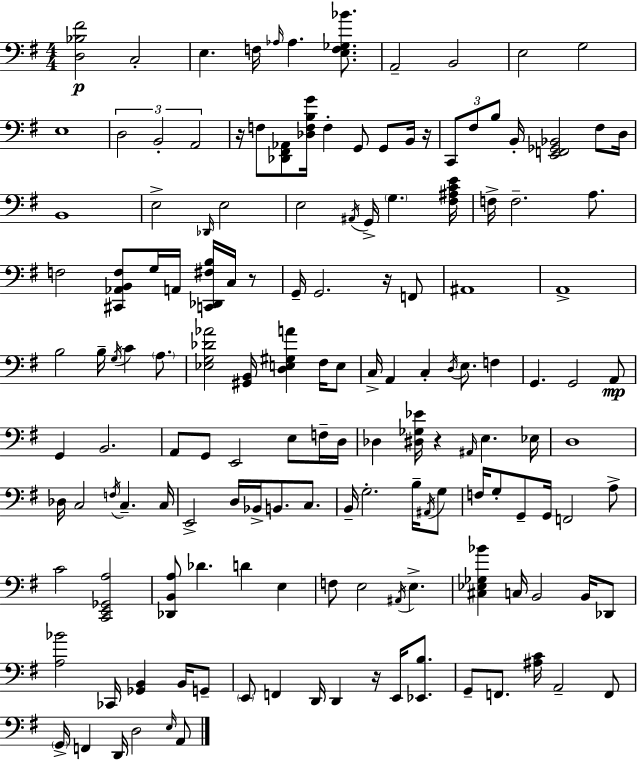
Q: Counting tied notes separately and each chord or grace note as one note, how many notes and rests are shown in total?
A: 149